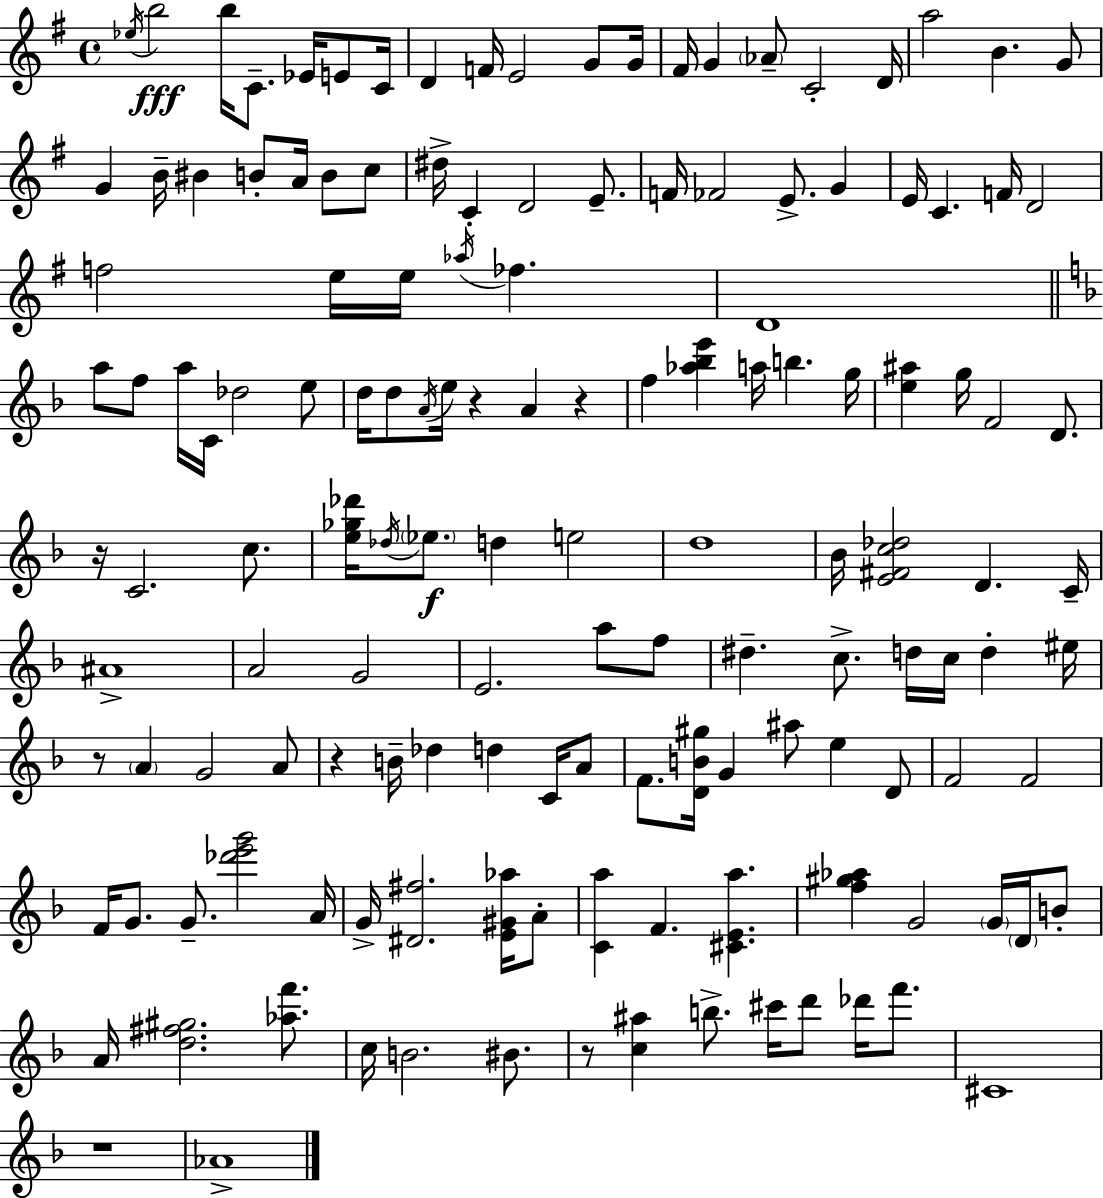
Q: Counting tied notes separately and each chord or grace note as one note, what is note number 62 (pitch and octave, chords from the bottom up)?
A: [E5,A#5]